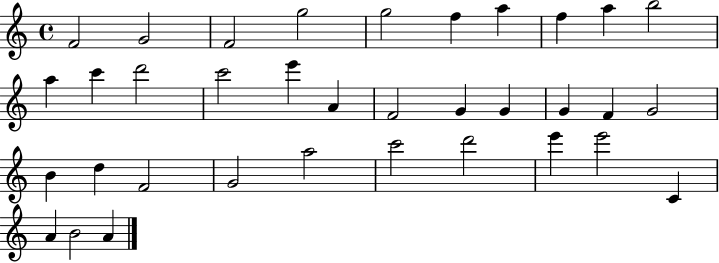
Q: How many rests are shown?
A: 0